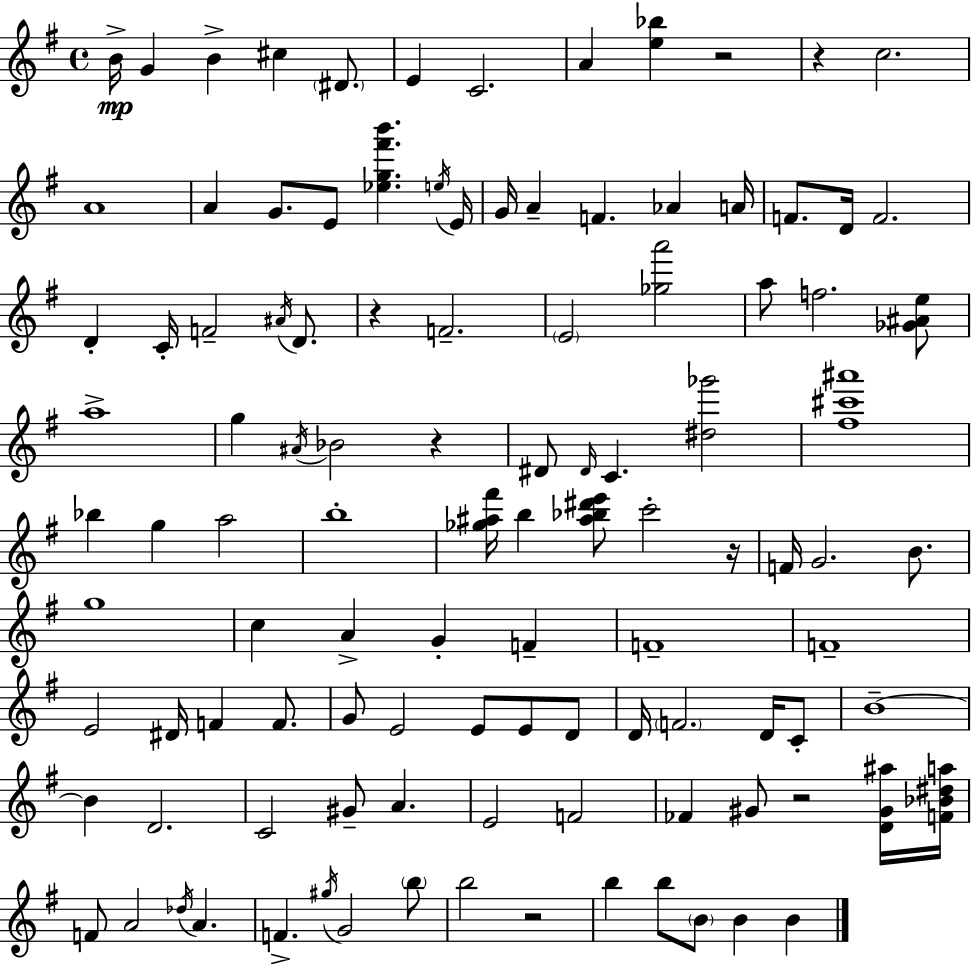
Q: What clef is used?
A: treble